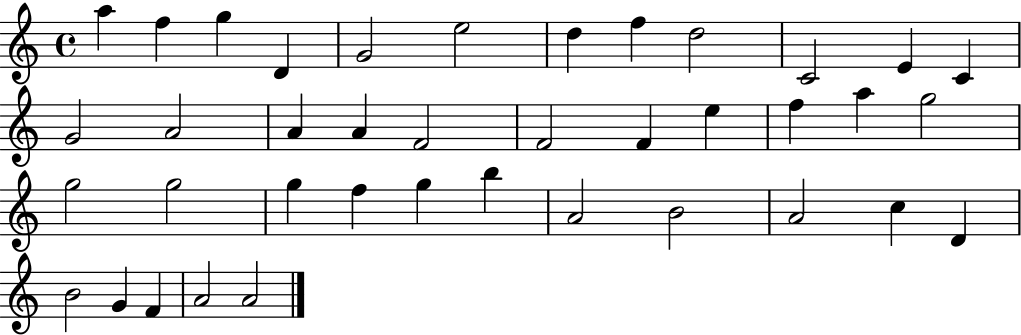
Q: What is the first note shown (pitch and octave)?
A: A5